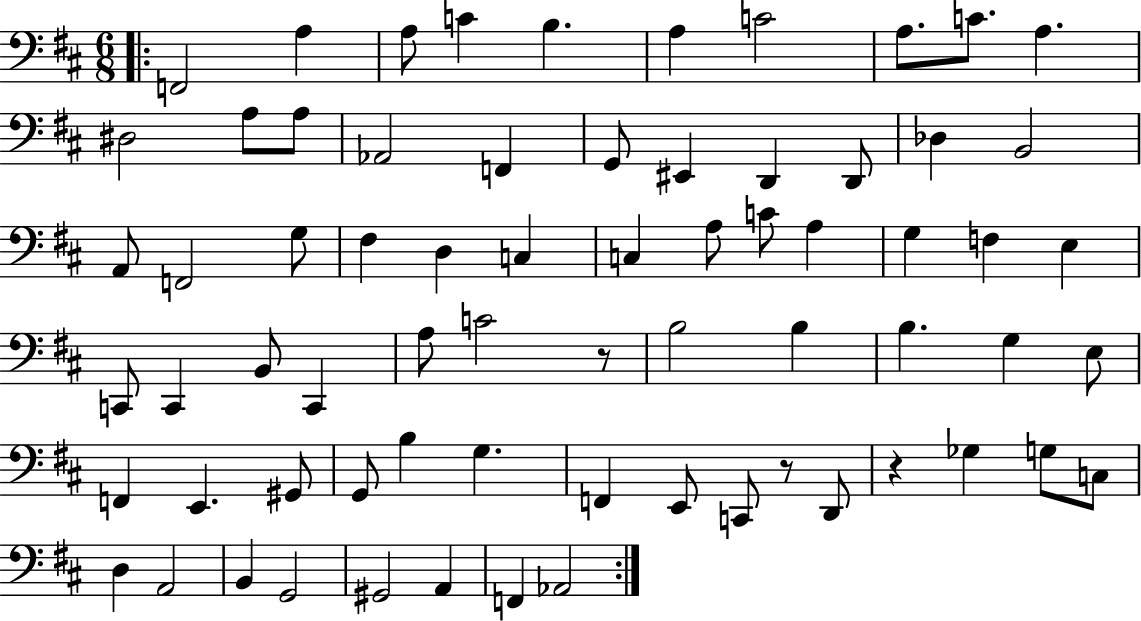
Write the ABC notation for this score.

X:1
T:
M:6/8
L:1/8
K:D clef=bass
|: =F,,4 A,2 | A, =C2 B,3 | A,2 =C4 | A,3/2 =C3/2 A,3 |
^D,4 A, A, | _A,,4 =F,,2 | G,, ^E,,2 D,,2 D,, | _D,2 B,,4 |
A,, =F,,4 G, | F,2 D,2 =C,2 | =C,2 A, =C A,2 | G,2 =F,2 E,2 |
=C,, =C,,2 B,, =C,,2 | A, =C4 z | B,4 B,2 | B,3 G,2 E, |
=F,,2 E,,3 ^G,, | G,, B,2 G,3 | =F,,2 E,, =C,, z D,, | z2 _G,2 =G, =C, |
D,2 A,,4 | B,,2 G,,4 | ^G,,4 A,,2 | =F,,2 _A,,4 :|